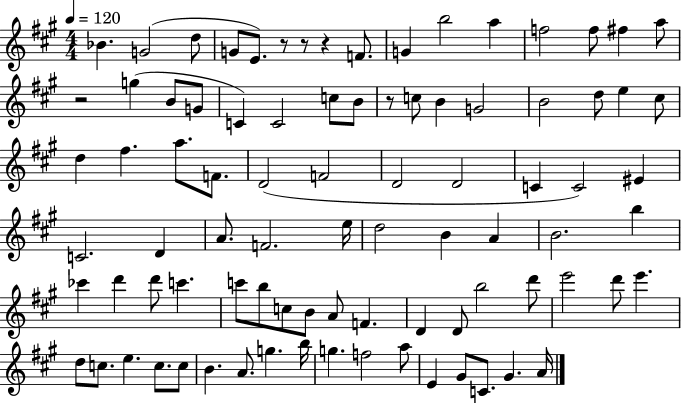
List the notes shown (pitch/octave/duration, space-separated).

Bb4/q. G4/h D5/e G4/e E4/e. R/e R/e R/q F4/e. G4/q B5/h A5/q F5/h F5/e F#5/q A5/e R/h G5/q B4/e G4/e C4/q C4/h C5/e B4/e R/e C5/e B4/q G4/h B4/h D5/e E5/q C#5/e D5/q F#5/q. A5/e. F4/e. D4/h F4/h D4/h D4/h C4/q C4/h E#4/q C4/h. D4/q A4/e. F4/h. E5/s D5/h B4/q A4/q B4/h. B5/q Cb6/q D6/q D6/e C6/q. C6/e B5/e C5/e B4/e A4/e F4/q. D4/q D4/e B5/h D6/e E6/h D6/e E6/q. D5/e C5/e. E5/q. C5/e. C5/e B4/q. A4/e. G5/q. B5/s G5/q. F5/h A5/e E4/q G#4/e C4/e. G#4/q. A4/s